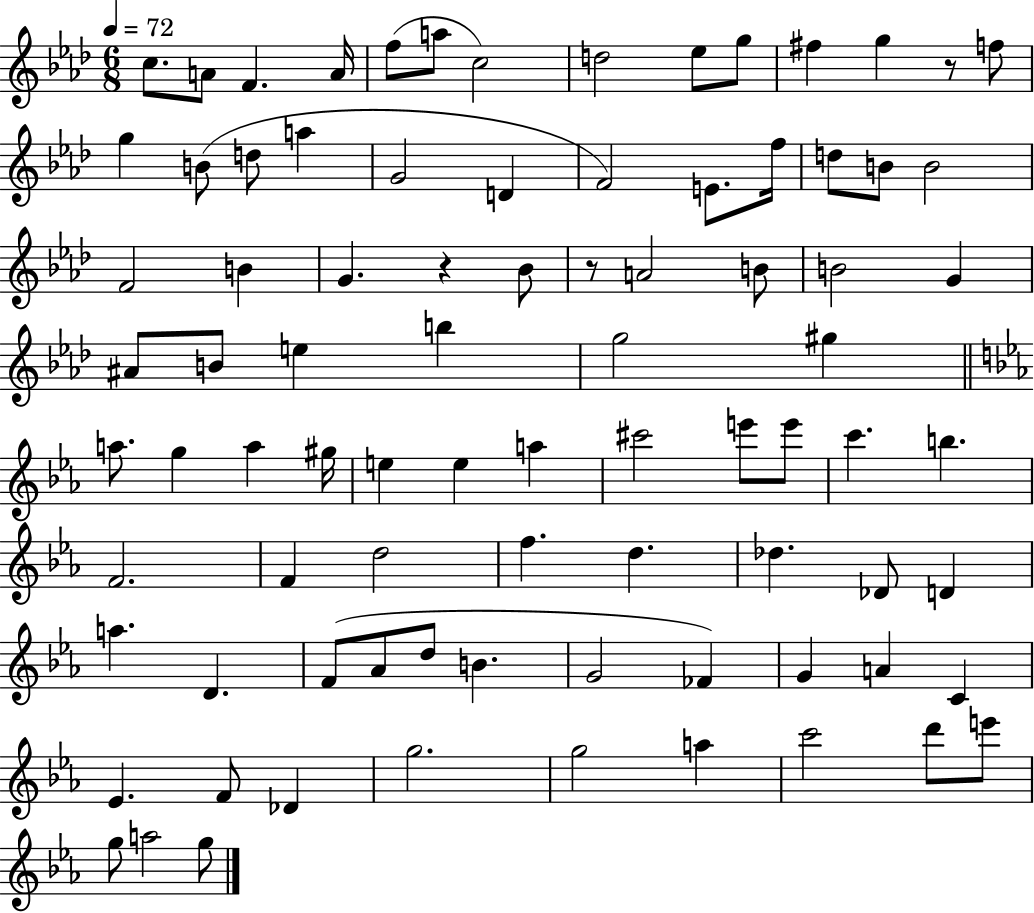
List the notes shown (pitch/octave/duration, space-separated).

C5/e. A4/e F4/q. A4/s F5/e A5/e C5/h D5/h Eb5/e G5/e F#5/q G5/q R/e F5/e G5/q B4/e D5/e A5/q G4/h D4/q F4/h E4/e. F5/s D5/e B4/e B4/h F4/h B4/q G4/q. R/q Bb4/e R/e A4/h B4/e B4/h G4/q A#4/e B4/e E5/q B5/q G5/h G#5/q A5/e. G5/q A5/q G#5/s E5/q E5/q A5/q C#6/h E6/e E6/e C6/q. B5/q. F4/h. F4/q D5/h F5/q. D5/q. Db5/q. Db4/e D4/q A5/q. D4/q. F4/e Ab4/e D5/e B4/q. G4/h Fb4/q G4/q A4/q C4/q Eb4/q. F4/e Db4/q G5/h. G5/h A5/q C6/h D6/e E6/e G5/e A5/h G5/e